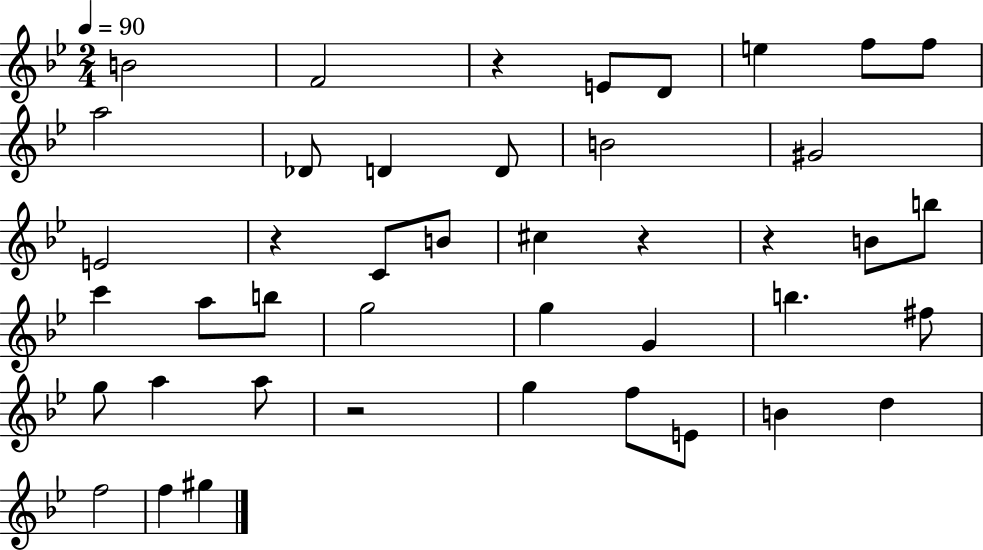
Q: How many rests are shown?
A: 5